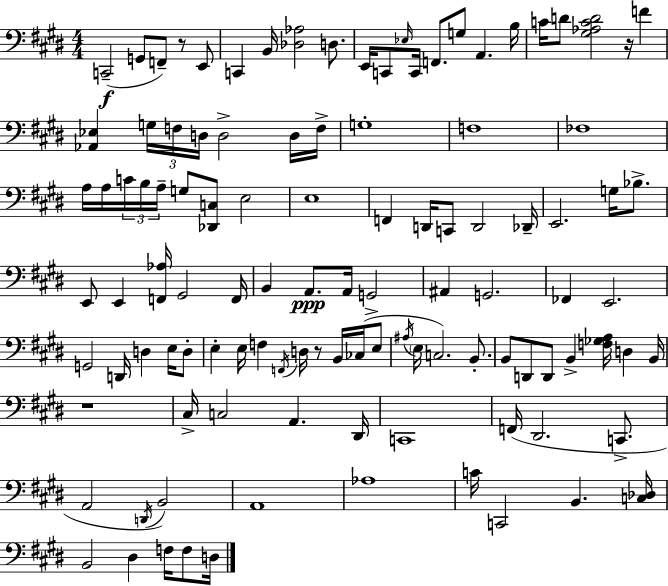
{
  \clef bass
  \numericTimeSignature
  \time 4/4
  \key e \major
  c,2--(\f g,8 f,8--) r8 e,8 | c,4 b,16 <des aes>2 d8. | e,16 c,8 \grace { ees16 } c,16 f,8. g8 a,4. b16 | c'16 d'8 <gis aes c' d'>2 r16 f'4 | \break <aes, ees>4 \tuplet 3/2 { g16 f16 d16 } d2-> d16 f16-> | g1-. | f1 | fes1 | \break a16 a16 \tuplet 3/2 { c'16 b16 a16-- } g8 <des, c>8 e2 | e1 | f,4 d,16 c,8 d,2 des,16-- | e,2. g16 bes8.-> | \break e,8 e,4 <f, aes>16 gis,2 f,16 | b,4 a,8.\ppp a,16 g,2-> | ais,4 g,2. | fes,4 e,2. | \break g,2 d,16 d4 e16 d8-. | e4-. e16 f4 \acciaccatura { f,16 } d16 r8 b,16 ces16( e8 | \acciaccatura { ais16 } \parenthesize e16 c2.) b,8.-. | b,8 d,8 d,8 b,4-> <f ges a>16 d4 b,16 | \break r1 | cis16-> c2 a,4. dis,16 | c,1 | f,16( dis,2. c,8.-> | \break a,2 \acciaccatura { d,16 }) b,2 | a,1 | aes1 | c'16 c,2 b,4. <c des>16 | \break b,2 dis4 f16 f8 d16 | \bar "|."
}